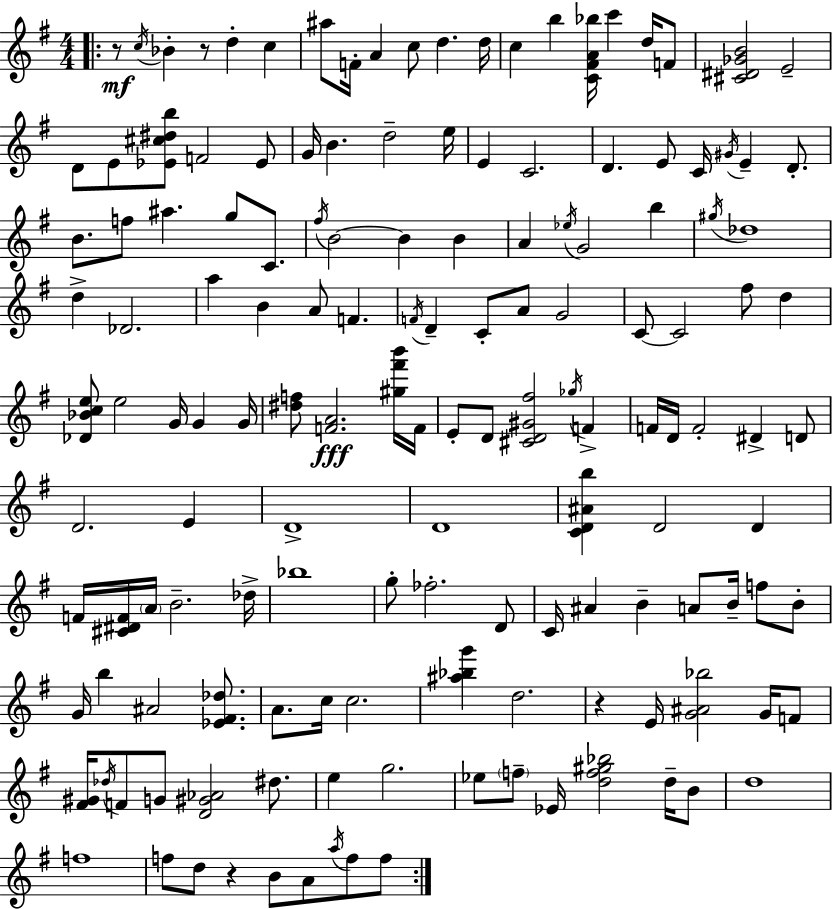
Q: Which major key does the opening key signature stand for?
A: G major